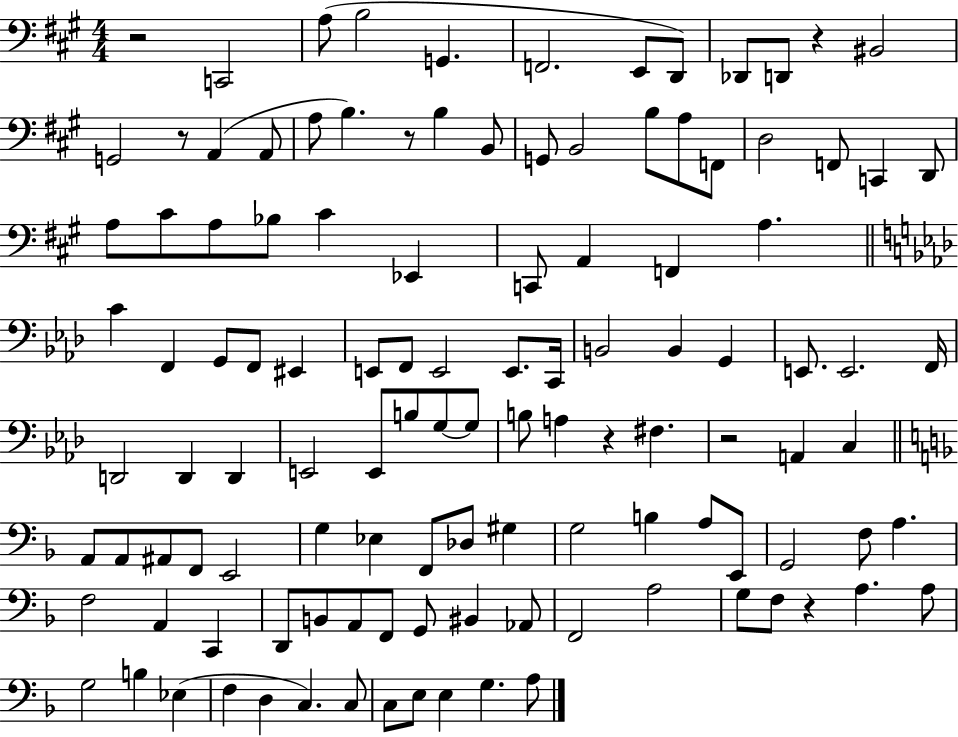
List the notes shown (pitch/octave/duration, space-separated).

R/h C2/h A3/e B3/h G2/q. F2/h. E2/e D2/e Db2/e D2/e R/q B#2/h G2/h R/e A2/q A2/e A3/e B3/q. R/e B3/q B2/e G2/e B2/h B3/e A3/e F2/e D3/h F2/e C2/q D2/e A3/e C#4/e A3/e Bb3/e C#4/q Eb2/q C2/e A2/q F2/q A3/q. C4/q F2/q G2/e F2/e E#2/q E2/e F2/e E2/h E2/e. C2/s B2/h B2/q G2/q E2/e. E2/h. F2/s D2/h D2/q D2/q E2/h E2/e B3/e G3/e G3/e B3/e A3/q R/q F#3/q. R/h A2/q C3/q A2/e A2/e A#2/e F2/e E2/h G3/q Eb3/q F2/e Db3/e G#3/q G3/h B3/q A3/e E2/e G2/h F3/e A3/q. F3/h A2/q C2/q D2/e B2/e A2/e F2/e G2/e B#2/q Ab2/e F2/h A3/h G3/e F3/e R/q A3/q. A3/e G3/h B3/q Eb3/q F3/q D3/q C3/q. C3/e C3/e E3/e E3/q G3/q. A3/e